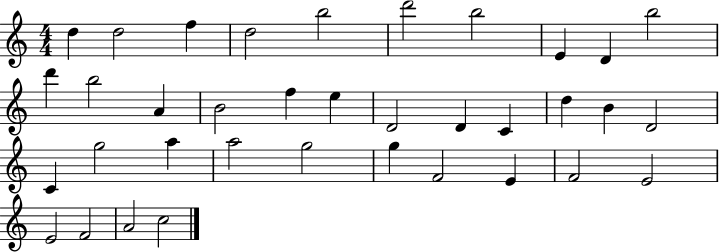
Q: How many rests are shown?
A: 0